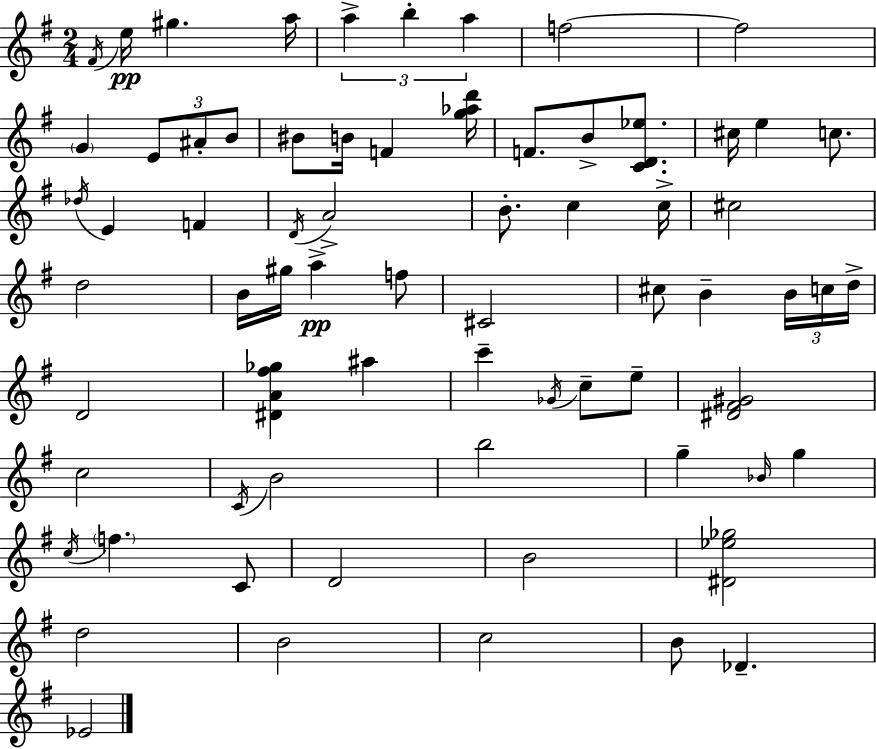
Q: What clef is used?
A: treble